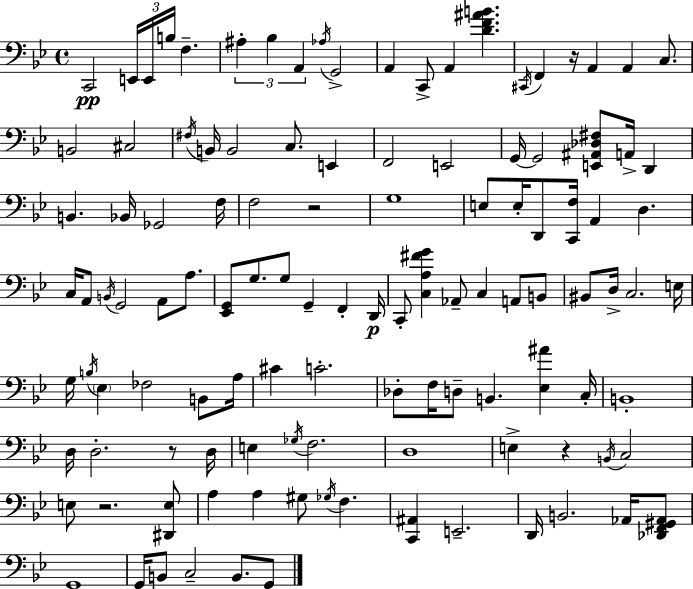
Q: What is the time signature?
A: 4/4